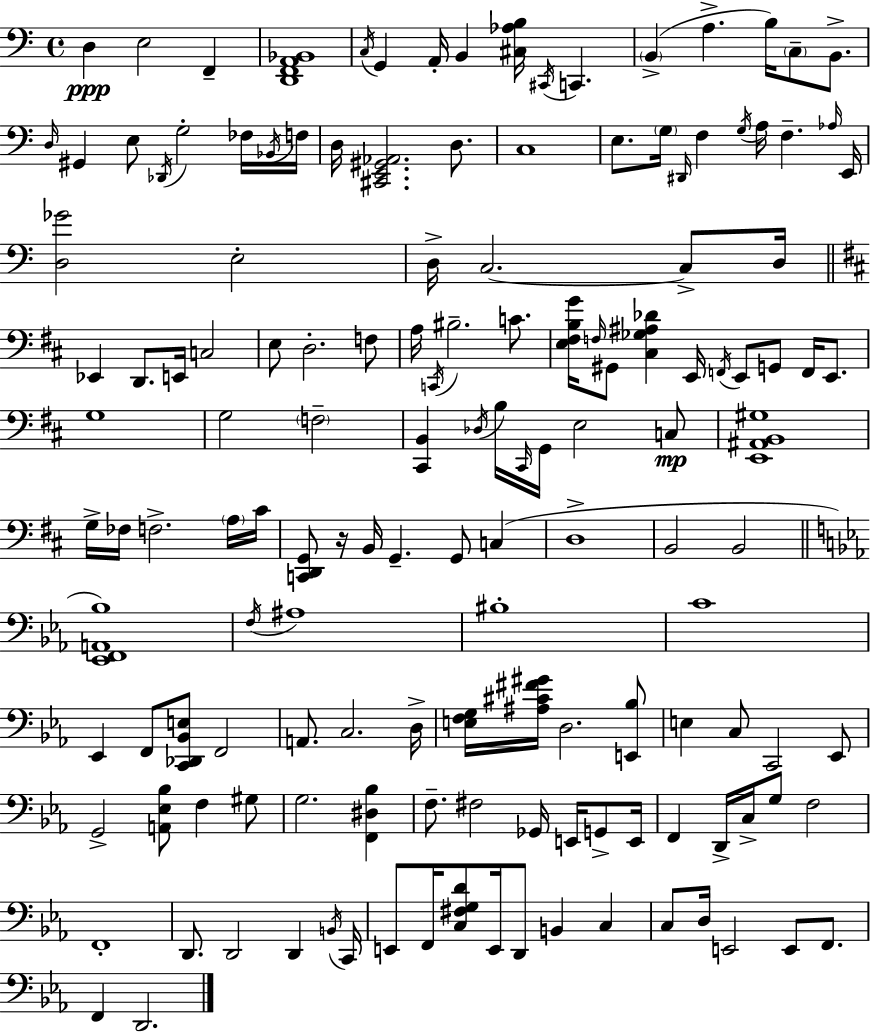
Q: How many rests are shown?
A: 1